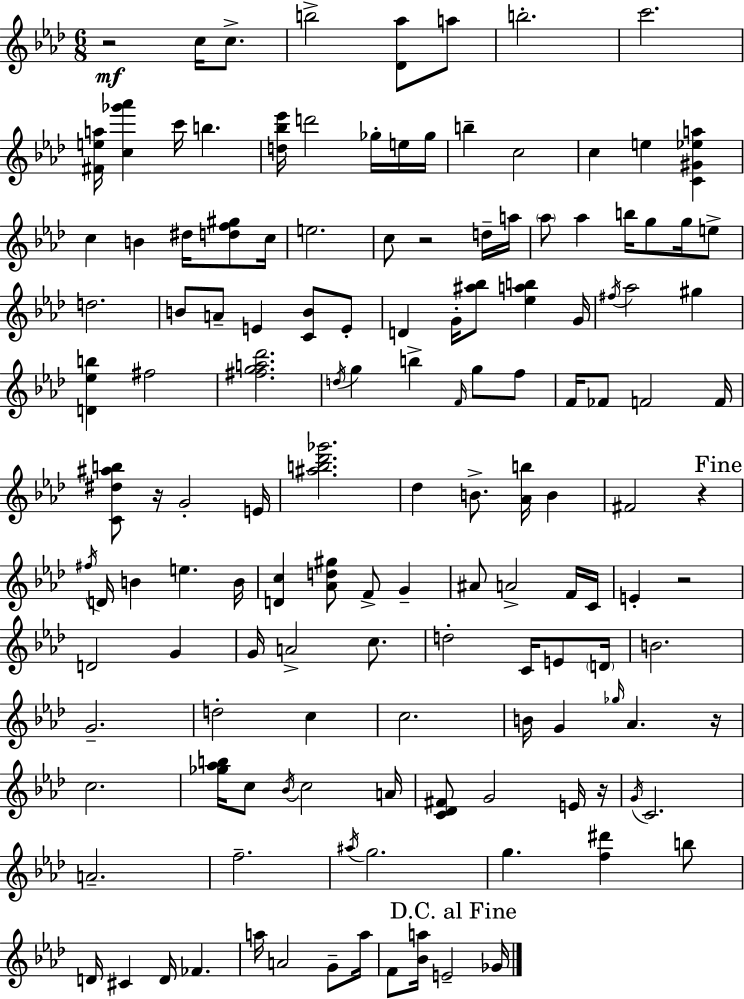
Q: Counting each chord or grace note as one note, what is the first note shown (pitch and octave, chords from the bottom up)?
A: C5